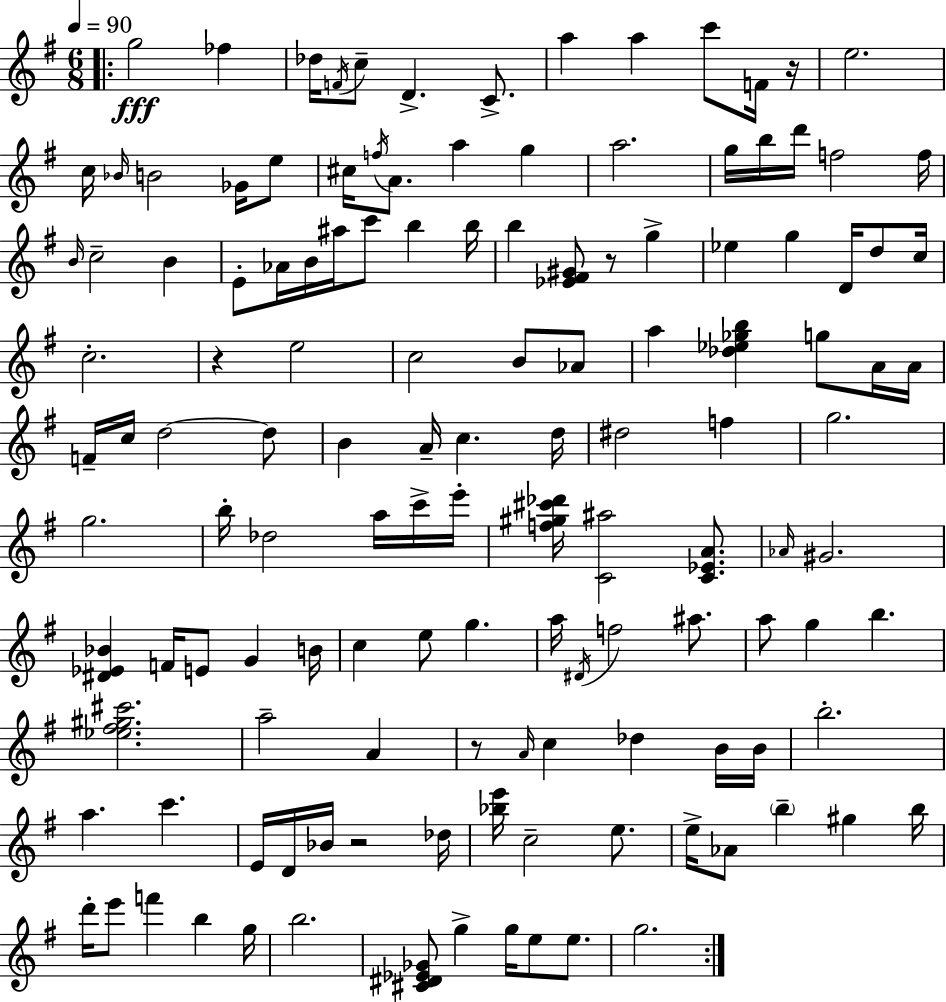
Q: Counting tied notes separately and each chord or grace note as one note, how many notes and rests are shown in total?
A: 133